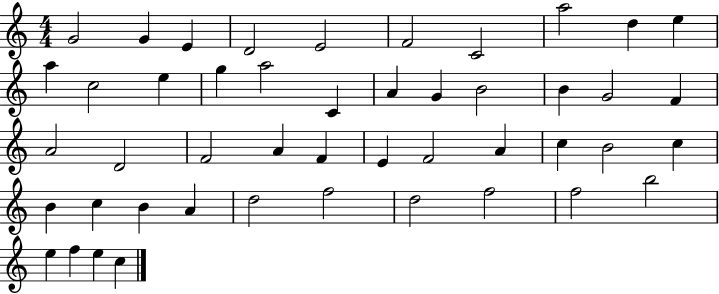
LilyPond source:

{
  \clef treble
  \numericTimeSignature
  \time 4/4
  \key c \major
  g'2 g'4 e'4 | d'2 e'2 | f'2 c'2 | a''2 d''4 e''4 | \break a''4 c''2 e''4 | g''4 a''2 c'4 | a'4 g'4 b'2 | b'4 g'2 f'4 | \break a'2 d'2 | f'2 a'4 f'4 | e'4 f'2 a'4 | c''4 b'2 c''4 | \break b'4 c''4 b'4 a'4 | d''2 f''2 | d''2 f''2 | f''2 b''2 | \break e''4 f''4 e''4 c''4 | \bar "|."
}